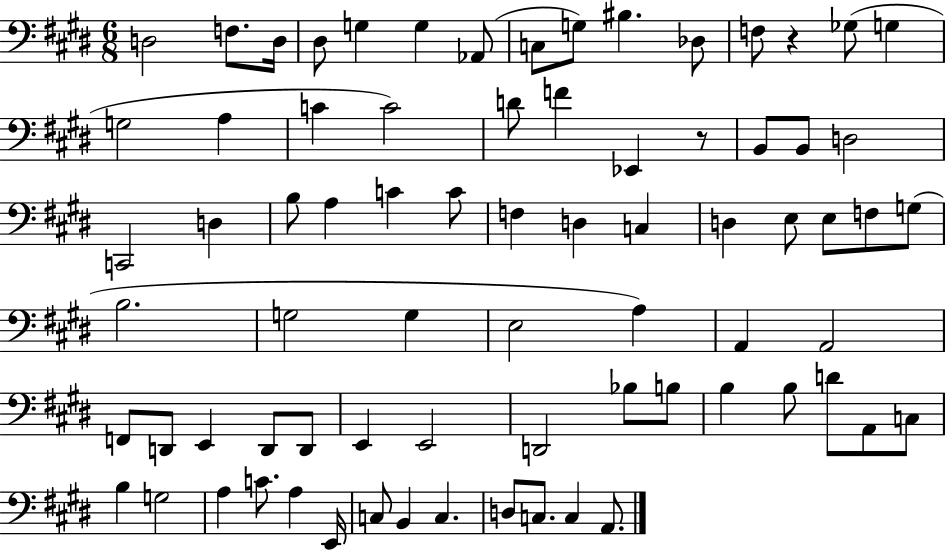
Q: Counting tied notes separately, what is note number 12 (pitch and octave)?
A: F3